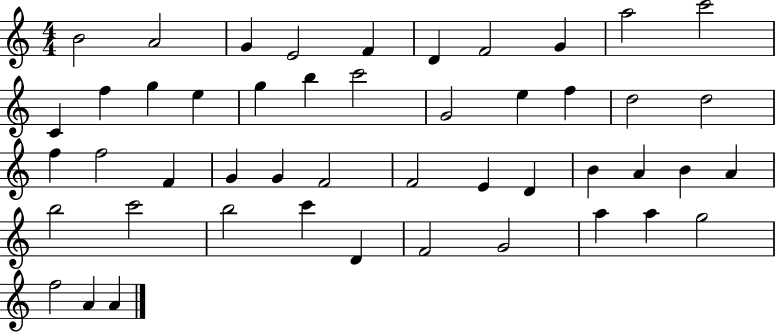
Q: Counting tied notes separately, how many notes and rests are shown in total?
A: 48